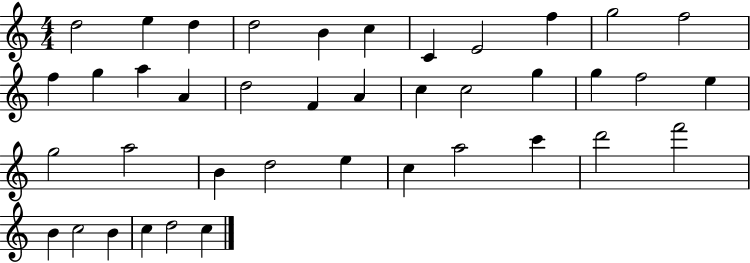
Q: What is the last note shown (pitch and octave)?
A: C5